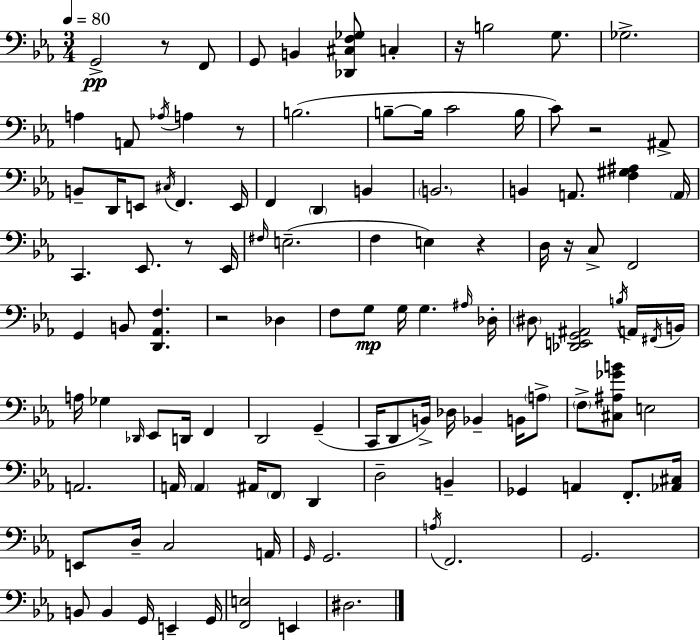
X:1
T:
M:3/4
L:1/8
Q:1/4=80
K:Eb clef=bass
!pp!!accent!G,,4 z F,, | G,, =B,,2 [_D,,^C,F,_G,] .=C,2 | z/2 =B,4 G,3/2 | !accent!_G,6 |
=A,2 =A,, {/_A,/2} =A,2 z | (=B,6 | !tenuto!=B,- =B,/2 C4 =B,/2 | C) z4 !accent!^A,, |
!tenuto!=B,, D,,/2 =E,, {/^C,/2} F,,3 =E,,/2 | F,,2 D,,2 =B,,2 | =B,,6 | =B,,2 =A,,3/2 [F,^G,^A,]2 =A,,/2 |
C,,3 E,,3/2 z E,,/2 | {^F,/2} (!tenuto!=E,6 | F,2 =E,2) z2 | D,/2 z/2 !accent!C, F,,4 |
G,,2 =B,, [D,,A,,F,]3 | z4 _D,2 | F, !mp!G, G,/2 G,3 {^A,/2} ._D,/2 | ^D, [_D,,=E,,G,,^A,,]4 {/=B,/2} =A,,/2 {/^F,,/2} =B,,/2 |
=A,/2 _G,2 {_D,,/2} E,, =D,,/2 F,,2 | D,,4 (!tenuto!G,,2 | C,,/2 D,, !accent!=B,,/2) _D,/2 !tenuto!_B,,2 =B,,/2 !accent!=A, | !accent!F, [^C,^A,_G=B] =E,4 |
=A,,6 | =A,,/2 =A,,2 ^A,,/2 F,, D,,2 | !tenuto!D,4 !tenuto!=B,,2 | _G,,2 =A,,2 .F,,3/2 [_A,,^C,]/2 |
=E,, !tenuto!D,/2 C,4 =A,,/2 | {G,,/2} G,,6 | {/=A,/2} F,,6 | G,,6 |
=B,, =B,,2 G,,/2 !tenuto!=E,,2 G,,/2 | [F,,=E,]4 =E,,2 | ^D,6 |]